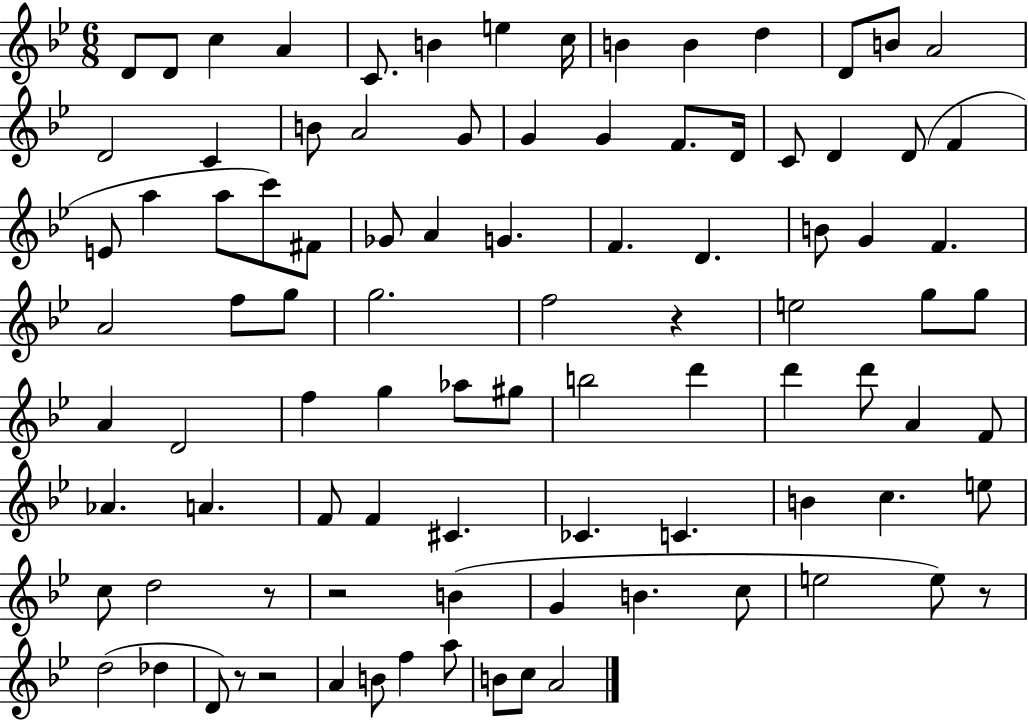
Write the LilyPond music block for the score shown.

{
  \clef treble
  \numericTimeSignature
  \time 6/8
  \key bes \major
  d'8 d'8 c''4 a'4 | c'8. b'4 e''4 c''16 | b'4 b'4 d''4 | d'8 b'8 a'2 | \break d'2 c'4 | b'8 a'2 g'8 | g'4 g'4 f'8. d'16 | c'8 d'4 d'8( f'4 | \break e'8 a''4 a''8 c'''8) fis'8 | ges'8 a'4 g'4. | f'4. d'4. | b'8 g'4 f'4. | \break a'2 f''8 g''8 | g''2. | f''2 r4 | e''2 g''8 g''8 | \break a'4 d'2 | f''4 g''4 aes''8 gis''8 | b''2 d'''4 | d'''4 d'''8 a'4 f'8 | \break aes'4. a'4. | f'8 f'4 cis'4. | ces'4. c'4. | b'4 c''4. e''8 | \break c''8 d''2 r8 | r2 b'4( | g'4 b'4. c''8 | e''2 e''8) r8 | \break d''2( des''4 | d'8) r8 r2 | a'4 b'8 f''4 a''8 | b'8 c''8 a'2 | \break \bar "|."
}